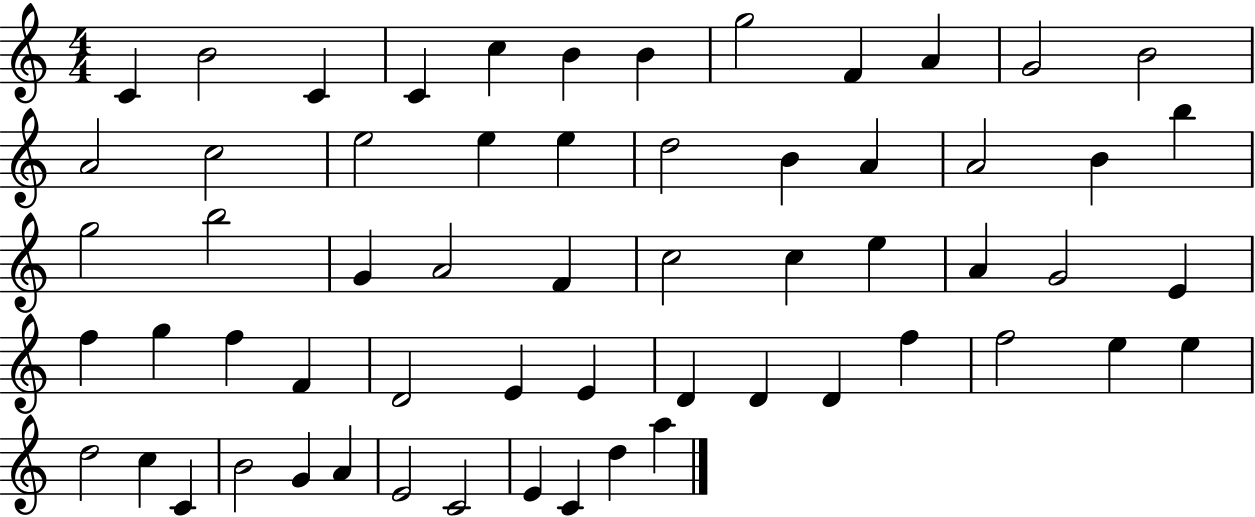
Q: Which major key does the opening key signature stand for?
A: C major